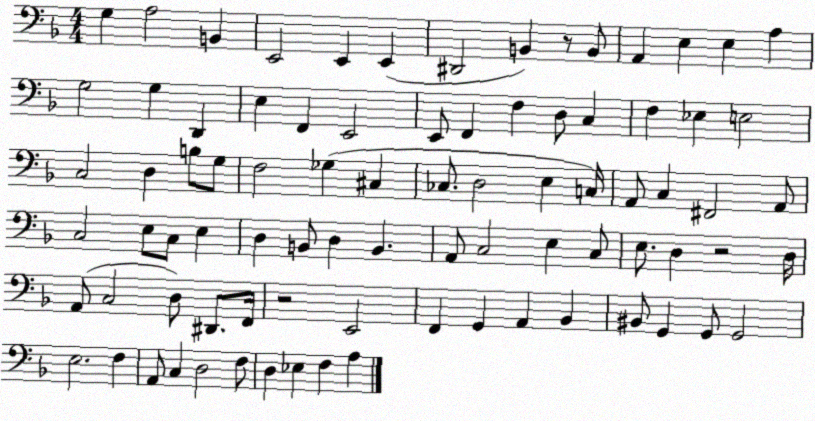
X:1
T:
M:4/4
L:1/8
K:F clef=bass
G,2 A,4 =B,,2 | E,,4 E,,2 (E,,2 | ^D,,4 =B,,2) z =B,, | A,,2 E,2 E,2 A,2 |
G,4 G,2 D,,2 | E,2 F,,2 E,,4 | E,, F,,2 F,2 D, C,2 | F,2 _E,2 =E,4 |
C,4 D,2 =B, G, | F,4 (_G,2 ^C,2 | _C,3/2 D,4 E,2 =C,/2) | A,, C,2 ^F,,4 A,, |
C,4 E, C, E,2 | D,2 =B,, D,2 =B,,3 | A,, C,4 E,2 C, | E,3/2 D,2 z4 D,/2 |
(A,, C,4 D,) ^D,,3/2 F,,/2 | z4 E,,4 | F,,2 G,,2 A,,2 B,,2 | ^B,, G,,2 G,, G,,4 |
E,6 F,2 | A,, C,2 D,4 F, | D,2 _E,2 F,2 A,2 |]